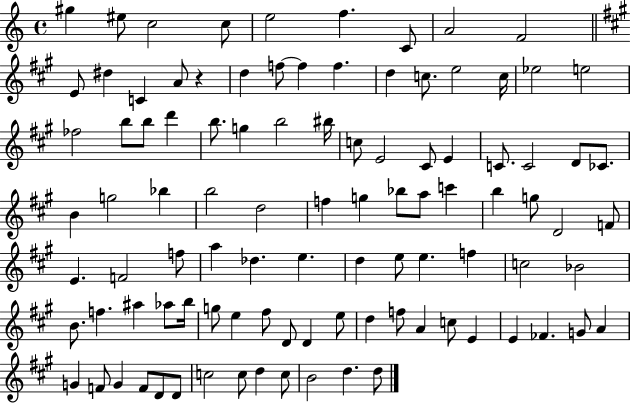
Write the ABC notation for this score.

X:1
T:
M:C
L:1/8
K:C
^g2 ^e c4 c | e4 f3 C | A4 F4 ||
K:A
E ^d2 =C2 A z2 | d2 =f- =f2 =f3 | d2 =c3/2 e4 =c/2 | _e4 =e4 |
_f4 b b d'2 | b3/2 =g2 b4 ^b/2 | =c E4 ^C E2 | =C3/2 =C4 D _C3/2 |
B2 =g4 _b2 | b4 d4 | =f2 =g2 _b a =c'2 | b2 =g D4 =F |
E3 =F4 =f | a2 _d3 e3 | d2 e e3 =f2 | =c4 _B4 |
B3/2 =f3 ^a2 _a b/2 | =g e2 f D D2 e | d2 =f A2 =c E2 | E2 _F3 =G A2 |
=G2 =F =G2 =F D D | =c4 =c d2 =c | B4 d3 d |]